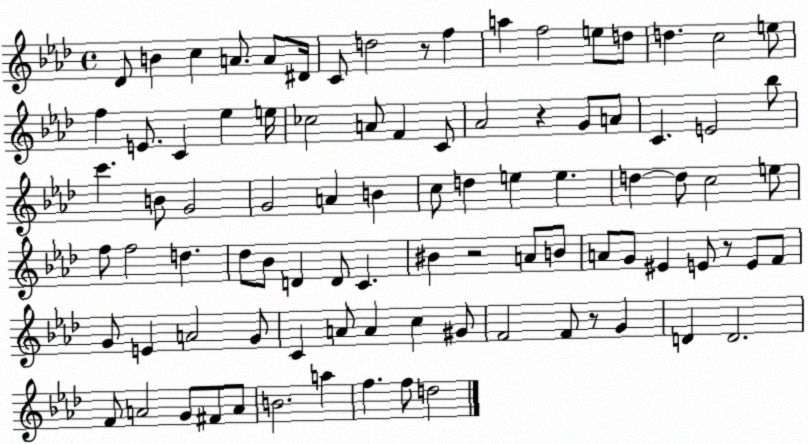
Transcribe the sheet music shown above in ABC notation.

X:1
T:
M:C
L:1/8
K:Ab
D =B2 c2 =A3/2 =A ^D/2 | C =d4 z f2 | =a2 f4 =e =d | =d3 c4 =e |
f2 =E3/2 C2 _e2 =e/2 | _c4 =A F2 =C | A4 z2 G =A | C3 =E4 b |
c'3 =B G4 | G4 =A2 =B2 | c =d2 =e2 =e3 | =d2- =d c4 =e |
f f4 =d3 | d B =D2 =D C3 | ^B2 z4 =A =B | =A G ^E2 =E z =E F |
G =E2 =A4 G | C2 =A =A2 c2 ^G | F4 F z G2 | =D2 =D6 |
F =A4 G ^F =A | =B6 =a2 | f3 f =d4 |]